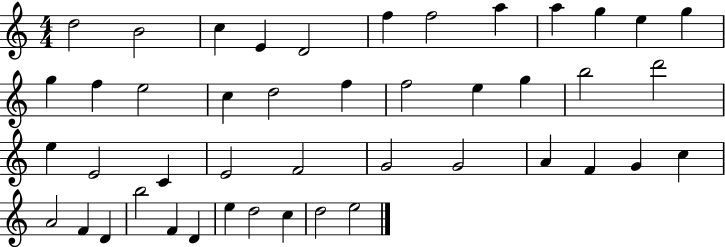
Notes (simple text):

D5/h B4/h C5/q E4/q D4/h F5/q F5/h A5/q A5/q G5/q E5/q G5/q G5/q F5/q E5/h C5/q D5/h F5/q F5/h E5/q G5/q B5/h D6/h E5/q E4/h C4/q E4/h F4/h G4/h G4/h A4/q F4/q G4/q C5/q A4/h F4/q D4/q B5/h F4/q D4/q E5/q D5/h C5/q D5/h E5/h